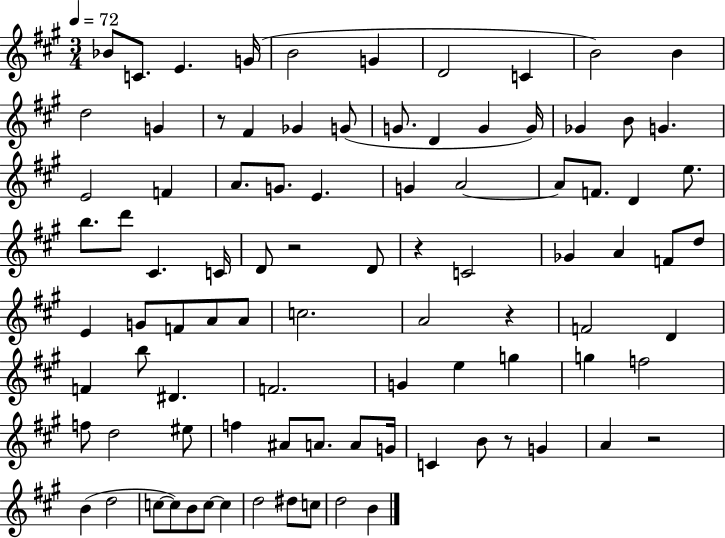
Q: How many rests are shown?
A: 6